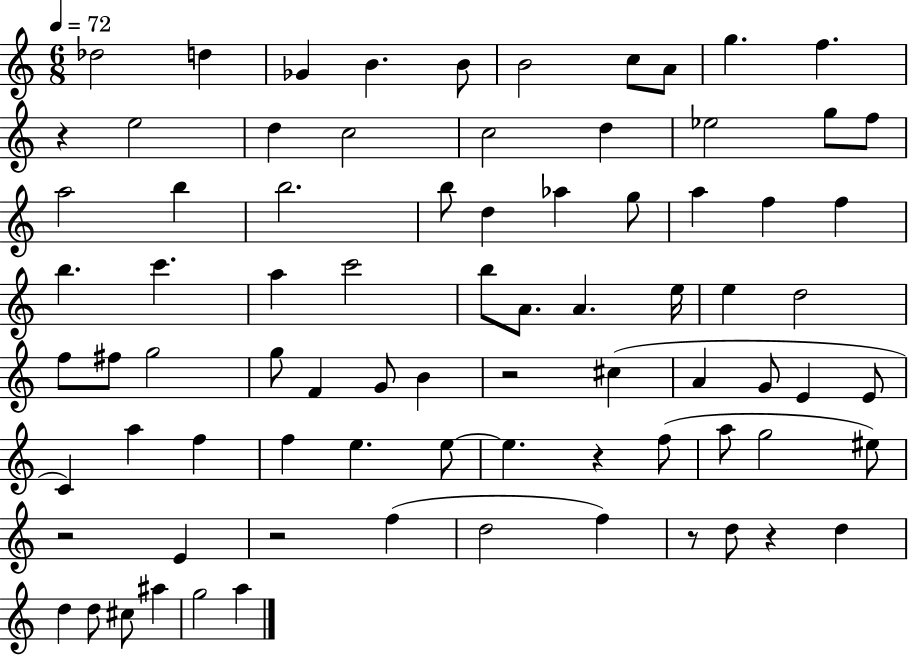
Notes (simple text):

Db5/h D5/q Gb4/q B4/q. B4/e B4/h C5/e A4/e G5/q. F5/q. R/q E5/h D5/q C5/h C5/h D5/q Eb5/h G5/e F5/e A5/h B5/q B5/h. B5/e D5/q Ab5/q G5/e A5/q F5/q F5/q B5/q. C6/q. A5/q C6/h B5/e A4/e. A4/q. E5/s E5/q D5/h F5/e F#5/e G5/h G5/e F4/q G4/e B4/q R/h C#5/q A4/q G4/e E4/q E4/e C4/q A5/q F5/q F5/q E5/q. E5/e E5/q. R/q F5/e A5/e G5/h E#5/e R/h E4/q R/h F5/q D5/h F5/q R/e D5/e R/q D5/q D5/q D5/e C#5/e A#5/q G5/h A5/q